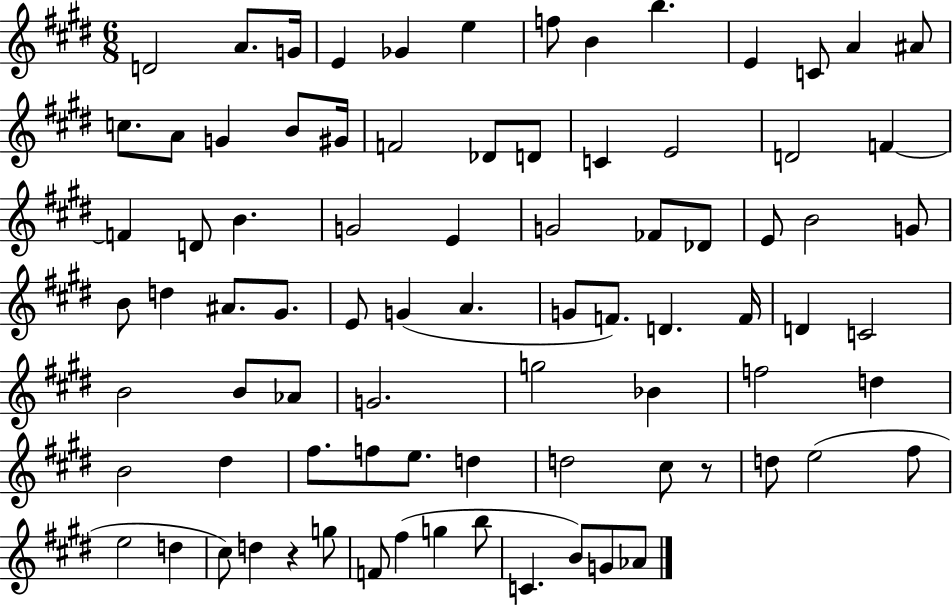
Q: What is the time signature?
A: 6/8